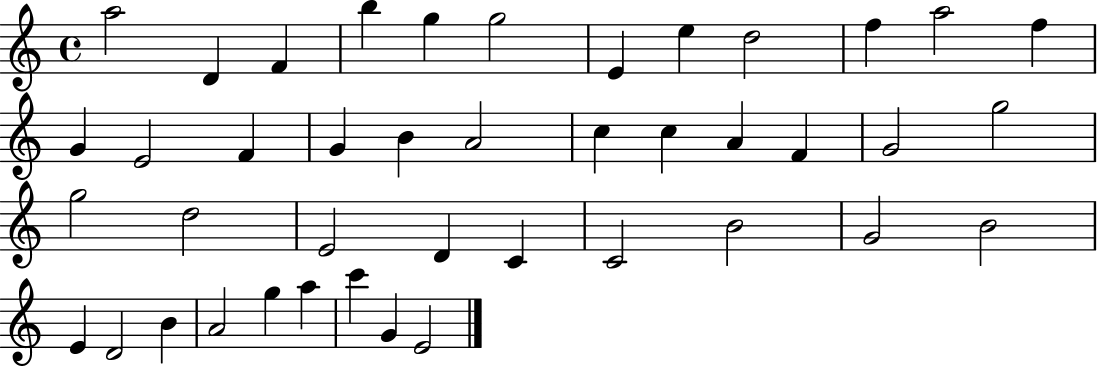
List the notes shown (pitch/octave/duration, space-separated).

A5/h D4/q F4/q B5/q G5/q G5/h E4/q E5/q D5/h F5/q A5/h F5/q G4/q E4/h F4/q G4/q B4/q A4/h C5/q C5/q A4/q F4/q G4/h G5/h G5/h D5/h E4/h D4/q C4/q C4/h B4/h G4/h B4/h E4/q D4/h B4/q A4/h G5/q A5/q C6/q G4/q E4/h